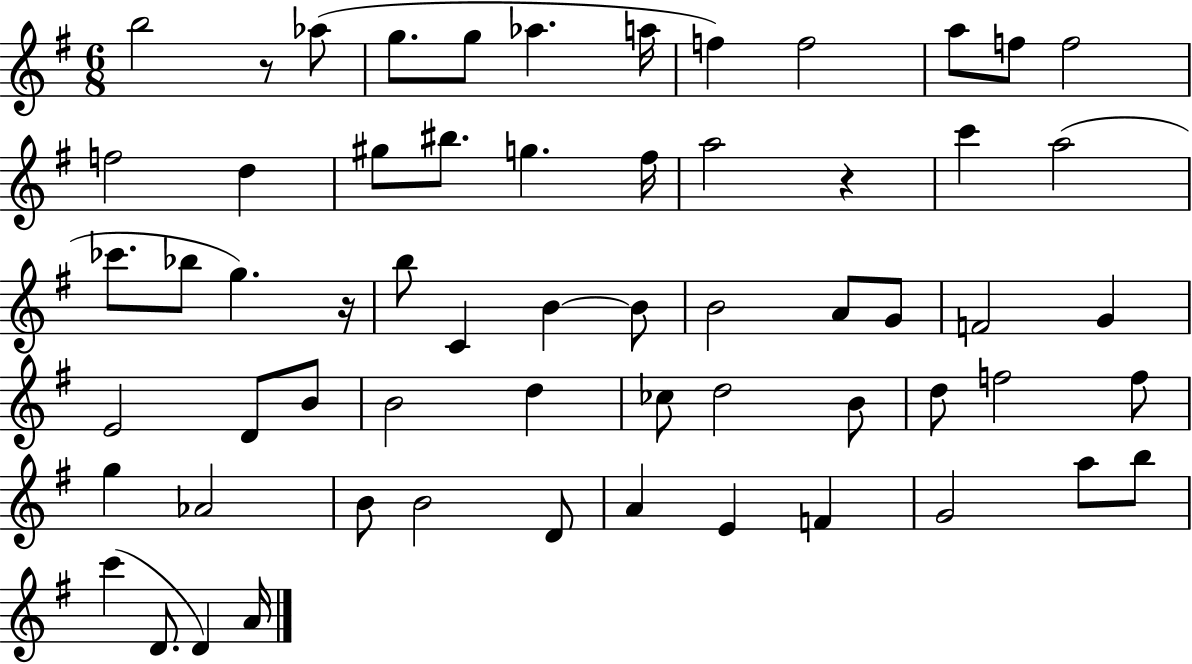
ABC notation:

X:1
T:
M:6/8
L:1/8
K:G
b4 z (_a | g3/2 g _a3 =a/2 | =f2) =f4 | a =f =f4 |
=f4 d2 | ^g ^b3/2 =g3 f/2 | a4 z2 | c'2 (a4 |
_c'3/2 _b g3) z/2 | b C2 B2- B | B4 A G | =F4 G2 |
E4 D B | B4 d2 | _c d4 B | d =f4 =f |
g2 _A4 | B B4 D | A2 E2 =F2 | G4 a b |
(c'2 D3/2 D2) A/2 |]